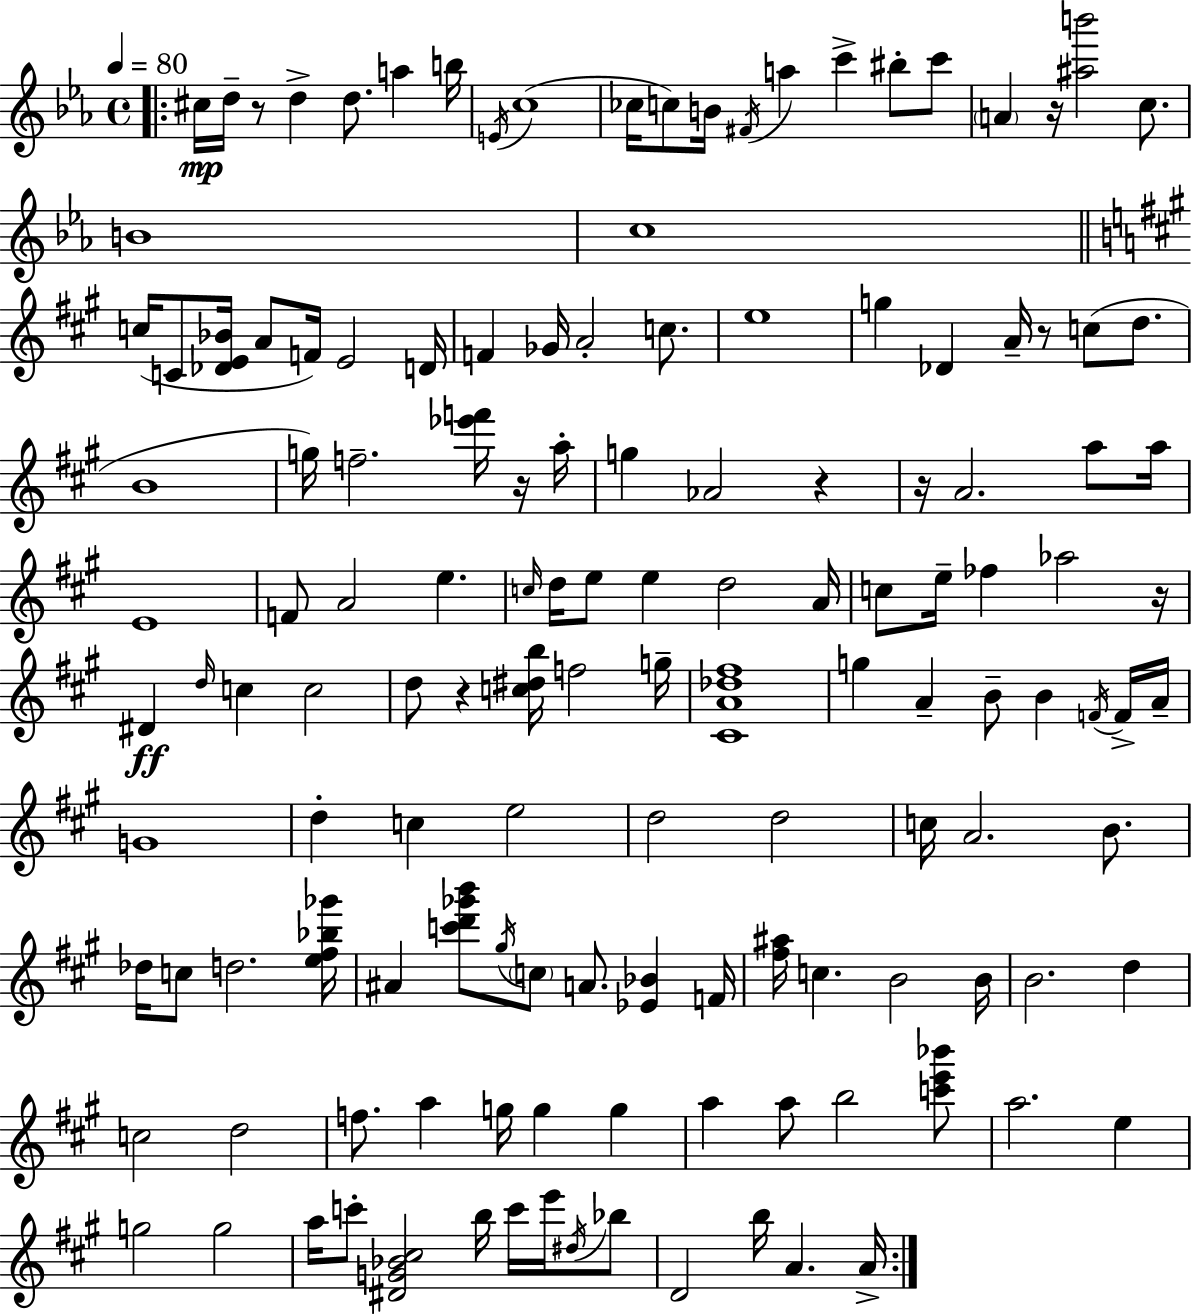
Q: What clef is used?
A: treble